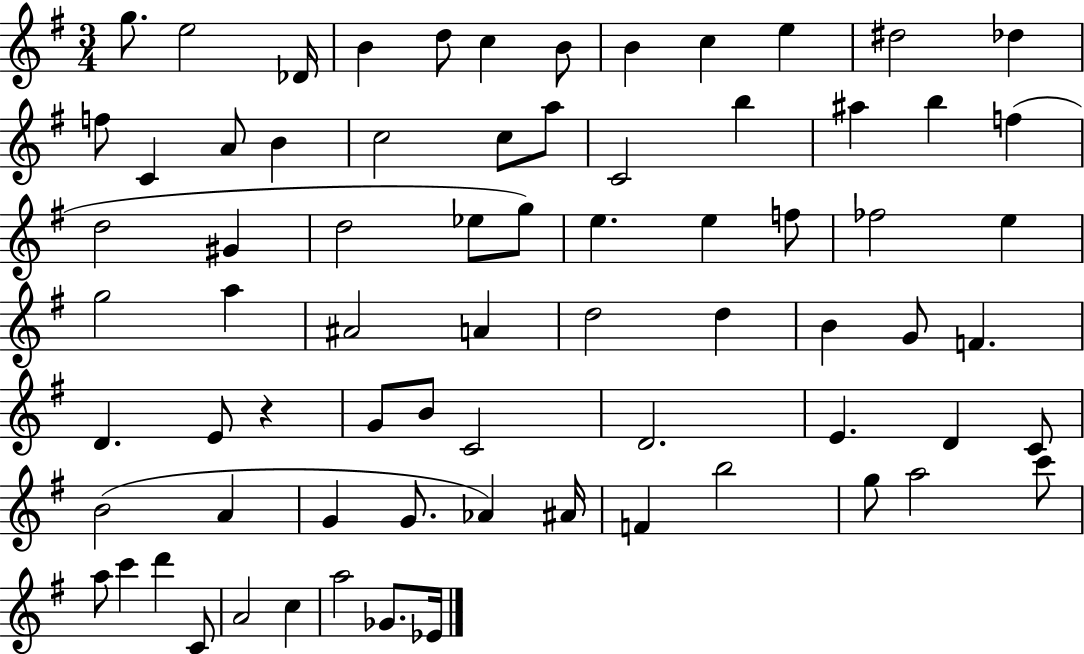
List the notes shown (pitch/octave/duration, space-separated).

G5/e. E5/h Db4/s B4/q D5/e C5/q B4/e B4/q C5/q E5/q D#5/h Db5/q F5/e C4/q A4/e B4/q C5/h C5/e A5/e C4/h B5/q A#5/q B5/q F5/q D5/h G#4/q D5/h Eb5/e G5/e E5/q. E5/q F5/e Fb5/h E5/q G5/h A5/q A#4/h A4/q D5/h D5/q B4/q G4/e F4/q. D4/q. E4/e R/q G4/e B4/e C4/h D4/h. E4/q. D4/q C4/e B4/h A4/q G4/q G4/e. Ab4/q A#4/s F4/q B5/h G5/e A5/h C6/e A5/e C6/q D6/q C4/e A4/h C5/q A5/h Gb4/e. Eb4/s